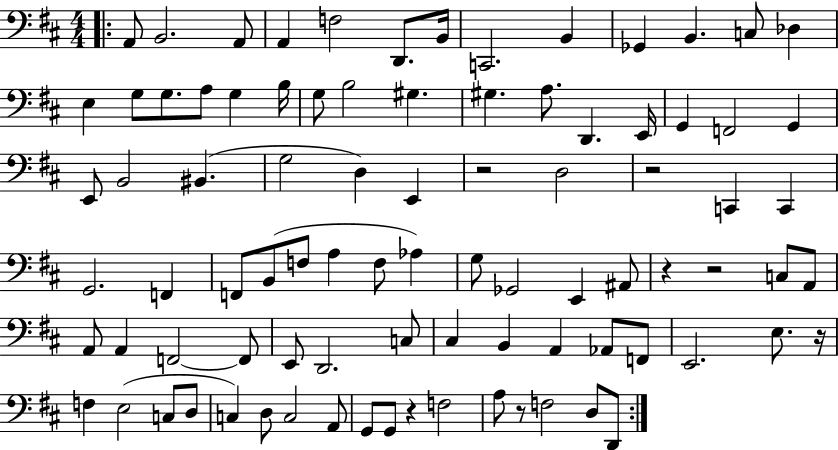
A2/e B2/h. A2/e A2/q F3/h D2/e. B2/s C2/h. B2/q Gb2/q B2/q. C3/e Db3/q E3/q G3/e G3/e. A3/e G3/q B3/s G3/e B3/h G#3/q. G#3/q. A3/e. D2/q. E2/s G2/q F2/h G2/q E2/e B2/h B#2/q. G3/h D3/q E2/q R/h D3/h R/h C2/q C2/q G2/h. F2/q F2/e B2/e F3/e A3/q F3/e Ab3/q G3/e Gb2/h E2/q A#2/e R/q R/h C3/e A2/e A2/e A2/q F2/h F2/e E2/e D2/h. C3/e C#3/q B2/q A2/q Ab2/e F2/e E2/h. E3/e. R/s F3/q E3/h C3/e D3/e C3/q D3/e C3/h A2/e G2/e G2/e R/q F3/h A3/e R/e F3/h D3/e D2/e